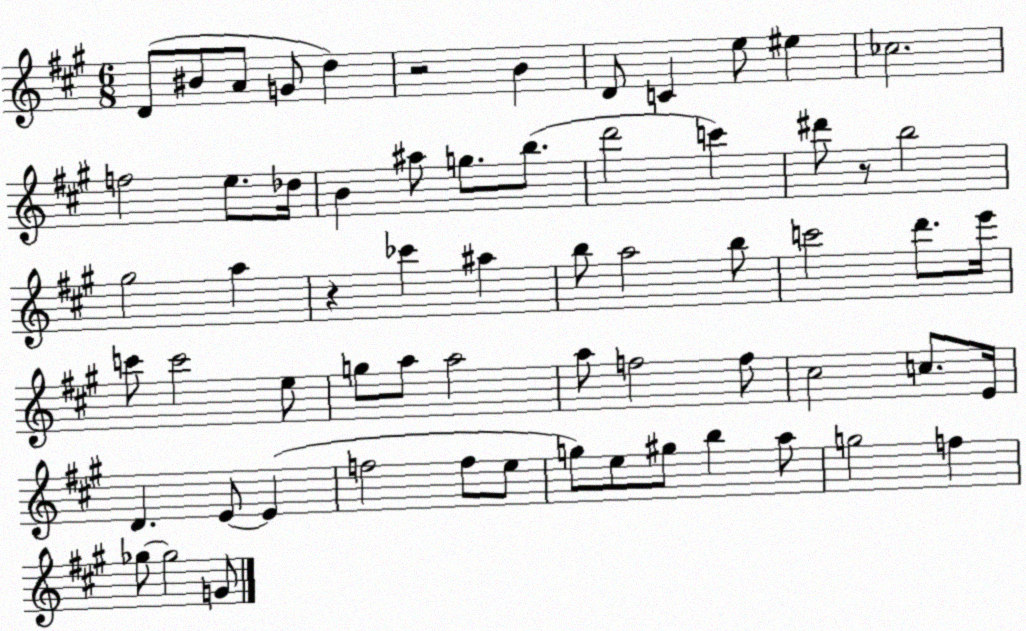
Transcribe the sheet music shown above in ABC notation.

X:1
T:
M:6/8
L:1/8
K:A
(D ^B A =G d2) | z4 B2 | D =C2 e ^e2 | _c6 |
=f4 e3/2 _d/2 | B2 ^a =g3/2 (b3/2 | d'4 =c'2) | ^d' z b4 |
g4 a2 | z2 _c'2 ^a2 | b a4 b | =c'4 d'3/2 e'/2 |
=c' =c'4 e | =g a a4 | a =f4 =f | c4 =c3/2 E/2 |
D3 E- (E2 | =f4 =f e | =g) e ^g b2 a | =g4 =f2 |
_g- _g4 =G |]